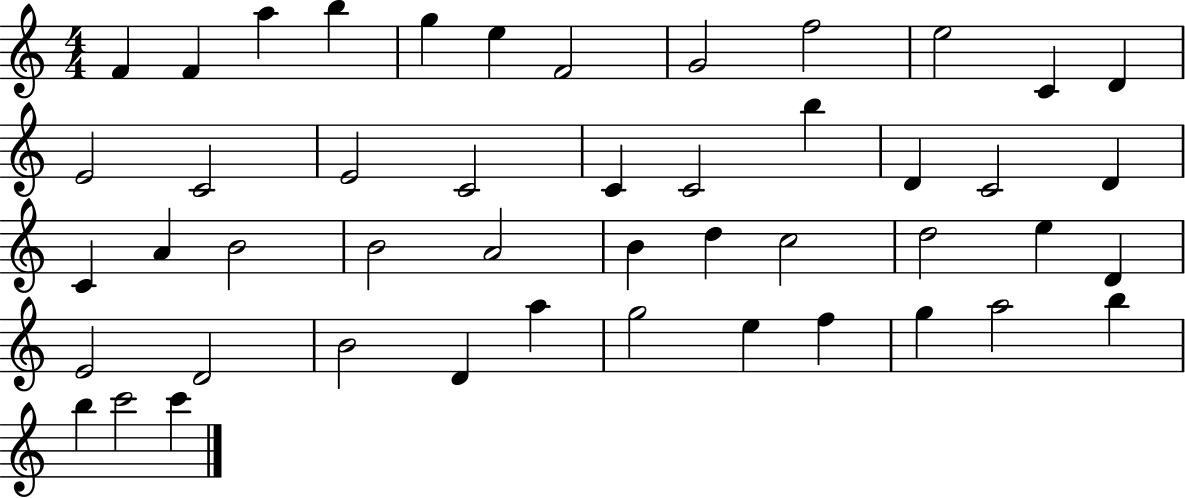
{
  \clef treble
  \numericTimeSignature
  \time 4/4
  \key c \major
  f'4 f'4 a''4 b''4 | g''4 e''4 f'2 | g'2 f''2 | e''2 c'4 d'4 | \break e'2 c'2 | e'2 c'2 | c'4 c'2 b''4 | d'4 c'2 d'4 | \break c'4 a'4 b'2 | b'2 a'2 | b'4 d''4 c''2 | d''2 e''4 d'4 | \break e'2 d'2 | b'2 d'4 a''4 | g''2 e''4 f''4 | g''4 a''2 b''4 | \break b''4 c'''2 c'''4 | \bar "|."
}